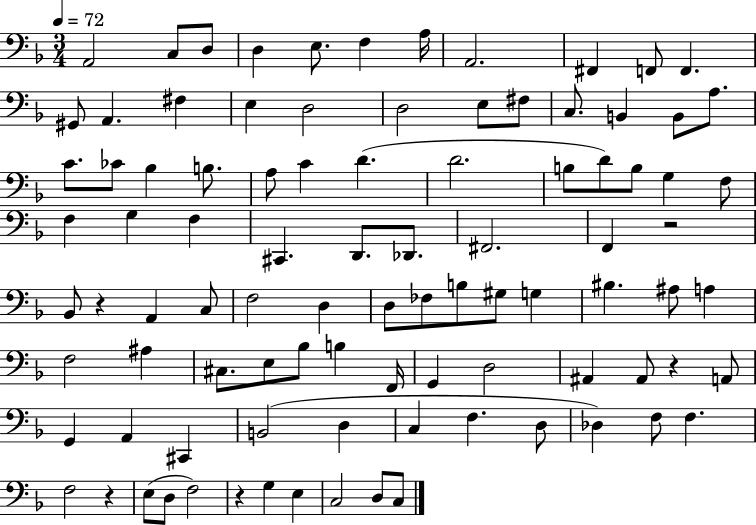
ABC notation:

X:1
T:
M:3/4
L:1/8
Q:1/4=72
K:F clef=bass
A,,4 C, D, | D,2 E,3/2 F,2 A,/2 | A,,6 | ^F,,2 =F,, =F,,3 |
^G,, A,,3 ^F,2 | E,2 D,4 | D,4 E, ^F, | C,3/2 =B,,2 =B,, A,3/2 |
C3/2 _C B,2 =B,3/2 | A, C2 (D3 | D6 | =B, D) =B, G,2 F, |
F,2 G,2 F,2 | ^C,,3 D,,3/2 _D,,3/2 | ^F,,6 | F,,2 z4 |
B,, z2 A,,2 C, | F,4 D,2 | D, _F, =B, ^G, =G,2 | ^B,3 ^A, =A,2 |
F,4 ^A,2 | ^C,3/2 E, B, =B,2 F,,/2 | G,,2 D,4 | ^A,,2 ^A,, z2 =A,, |
G,,2 A,,2 ^C,,2 | (=B,,4 D,2 | C,2 F,3 D, | _D,2) F, F,3 |
F,4 z2 | (E, D, F,4) | z2 G,2 E,2 | C,4 D, C, |]